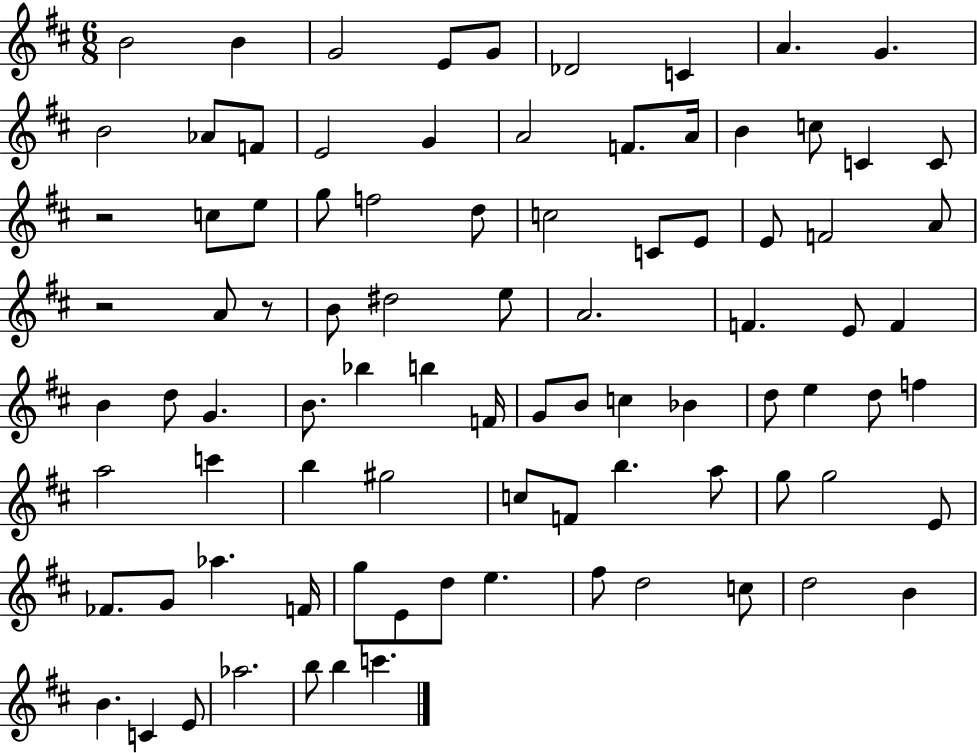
X:1
T:
M:6/8
L:1/8
K:D
B4 B2 | G4 E G | _D4 =C2 | A3 G3 |
B4 _A =F | E4 G2 | A4 =F3/2 A/2 | B2 =c =C2 =C |
z4 =c e | g =f4 d | =c4 =C E | E =F4 A |
z4 A z | B ^d4 e | A6 | =F3 E =F2 |
B2 d G3 | B3/2 _b2 =b2 =F/2 | G B =c2 _B2 | d e2 d =f2 |
a4 =c'2 | b2 ^g4 | =c =F b3 a | g g4 E |
_F3/2 G _a3 =F/2 | g E d e3 | f d4 =c | d4 B2 |
B3 =C2 E | _a6 | b b2 =c'3 |]